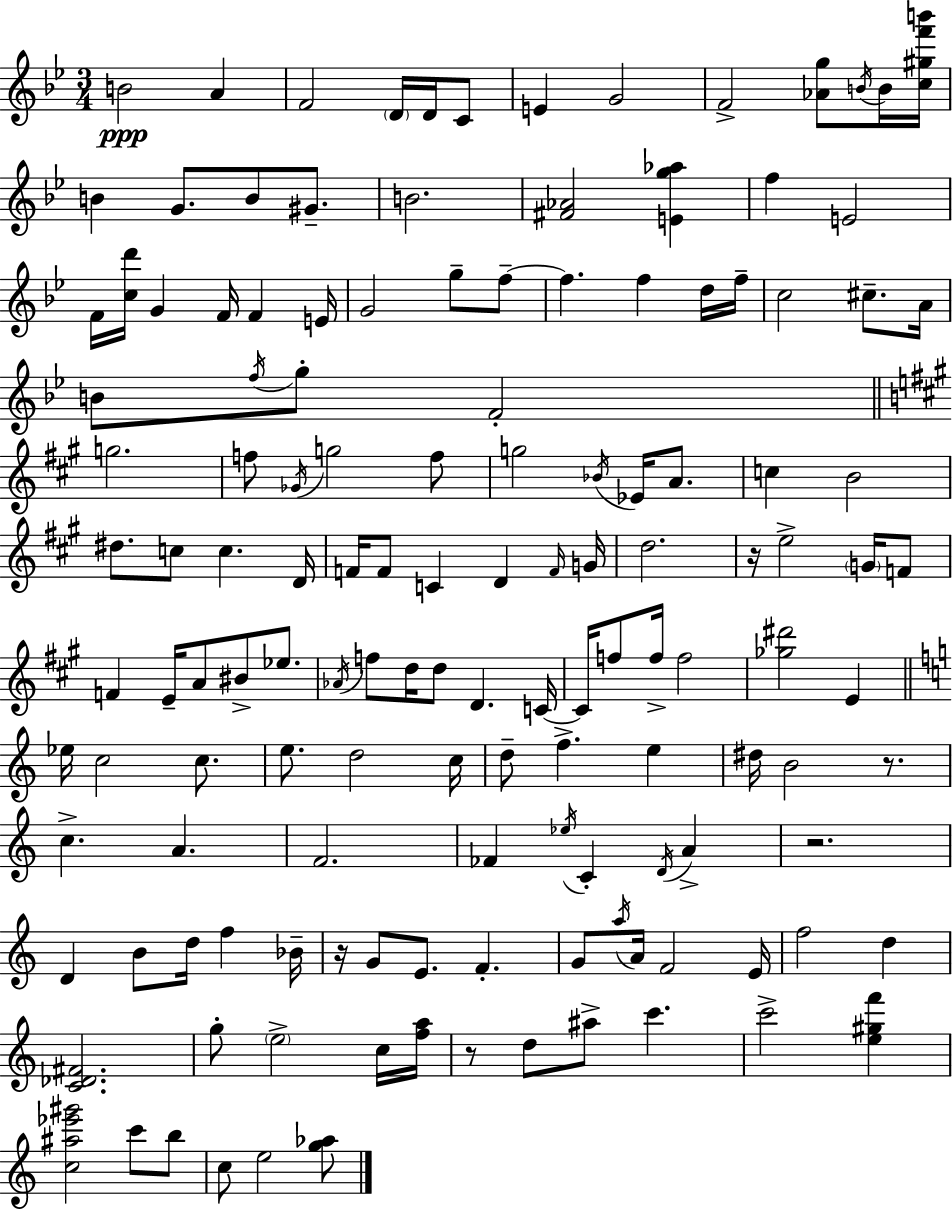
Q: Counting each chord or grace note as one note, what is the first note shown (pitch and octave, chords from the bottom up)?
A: B4